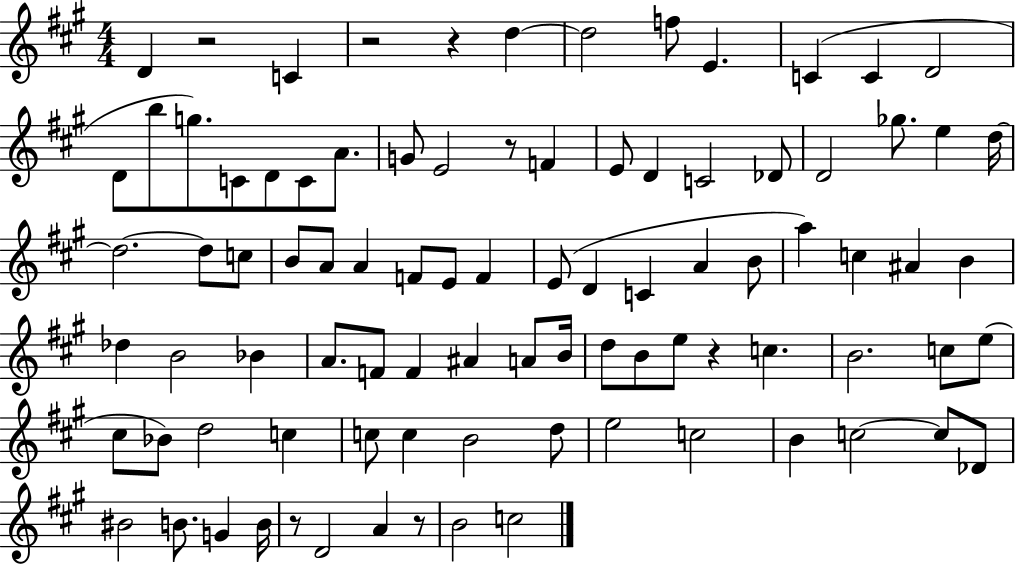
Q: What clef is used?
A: treble